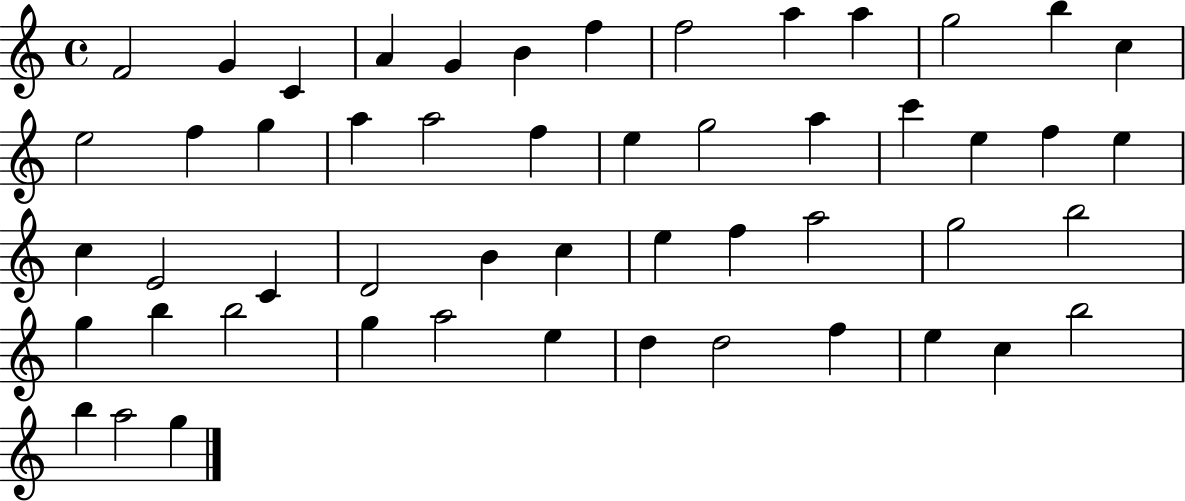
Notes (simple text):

F4/h G4/q C4/q A4/q G4/q B4/q F5/q F5/h A5/q A5/q G5/h B5/q C5/q E5/h F5/q G5/q A5/q A5/h F5/q E5/q G5/h A5/q C6/q E5/q F5/q E5/q C5/q E4/h C4/q D4/h B4/q C5/q E5/q F5/q A5/h G5/h B5/h G5/q B5/q B5/h G5/q A5/h E5/q D5/q D5/h F5/q E5/q C5/q B5/h B5/q A5/h G5/q